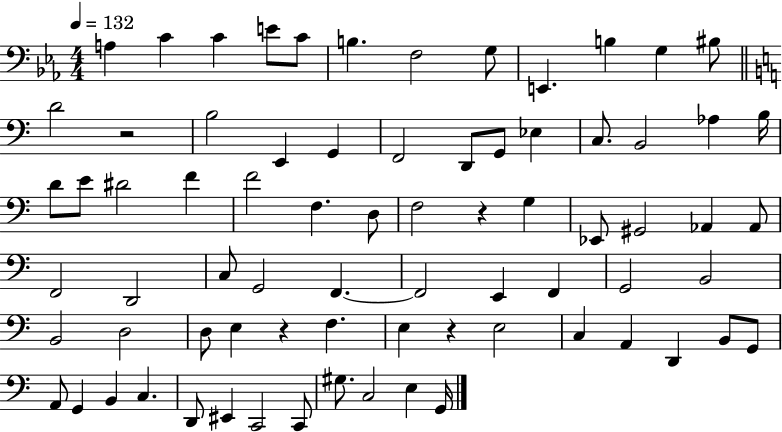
X:1
T:
M:4/4
L:1/8
Q:1/4=132
K:Eb clef=bass
=A,2 C2 C2 =E C | =B,3 F,4 G, | =E,,3 =B,2 G,2 ^B, ||
K:Am clef=bass
D4 z4 | B,4 E,,2 G,,2 | F,,4 D,, G,, _E,2 | C,3/2 B,,4 _A,2 B,/2 |
D E ^D4 F2 | F4 F,3 D, | F,4 z2 G,2 | _E,, ^G,,4 _A,,2 _A,, |
F,,4 D,,4 | C, G,,4 F,,3- | F,,4 E,,2 F,,2 | G,,4 B,,4 |
B,,4 D,4 | D, E,2 z2 F,3 | E,2 z2 E,4 | C,2 A,,2 D,,2 B,, G,, |
A,, G,,2 B,,2 C,3 | D,, ^E,,2 C,,4 C,, | ^G,3/2 C,4 E,2 =G,,/2 |]